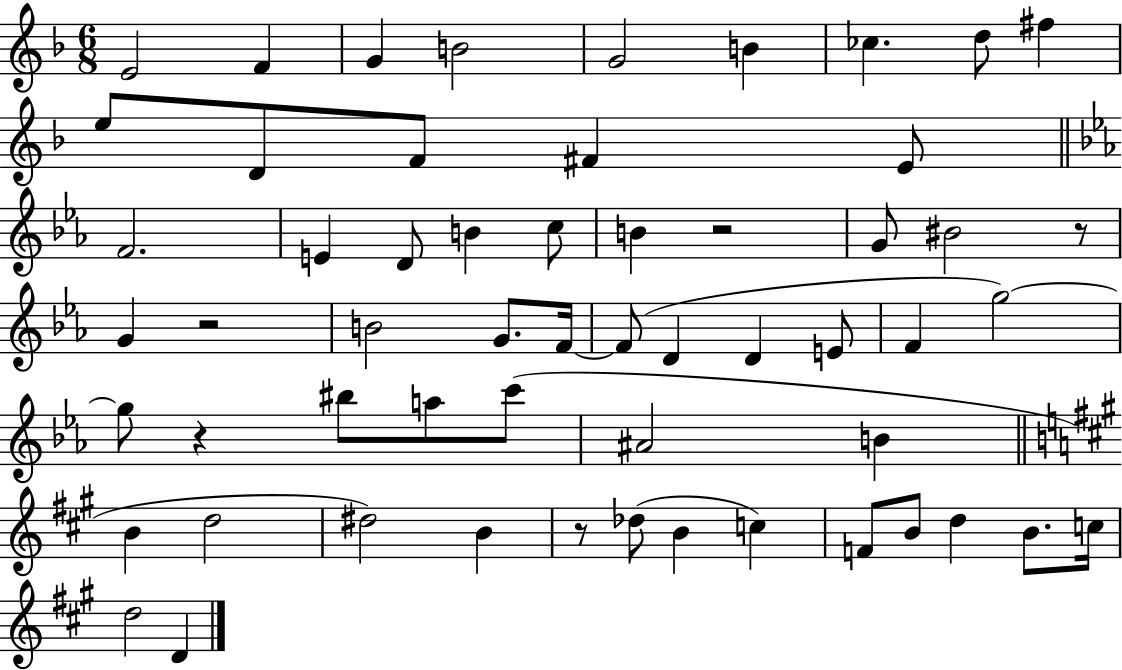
{
  \clef treble
  \numericTimeSignature
  \time 6/8
  \key f \major
  e'2 f'4 | g'4 b'2 | g'2 b'4 | ces''4. d''8 fis''4 | \break e''8 d'8 f'8 fis'4 e'8 | \bar "||" \break \key ees \major f'2. | e'4 d'8 b'4 c''8 | b'4 r2 | g'8 bis'2 r8 | \break g'4 r2 | b'2 g'8. f'16~ | f'8( d'4 d'4 e'8 | f'4 g''2~) | \break g''8 r4 bis''8 a''8 c'''8( | ais'2 b'4 | \bar "||" \break \key a \major b'4 d''2 | dis''2) b'4 | r8 des''8( b'4 c''4) | f'8 b'8 d''4 b'8. c''16 | \break d''2 d'4 | \bar "|."
}